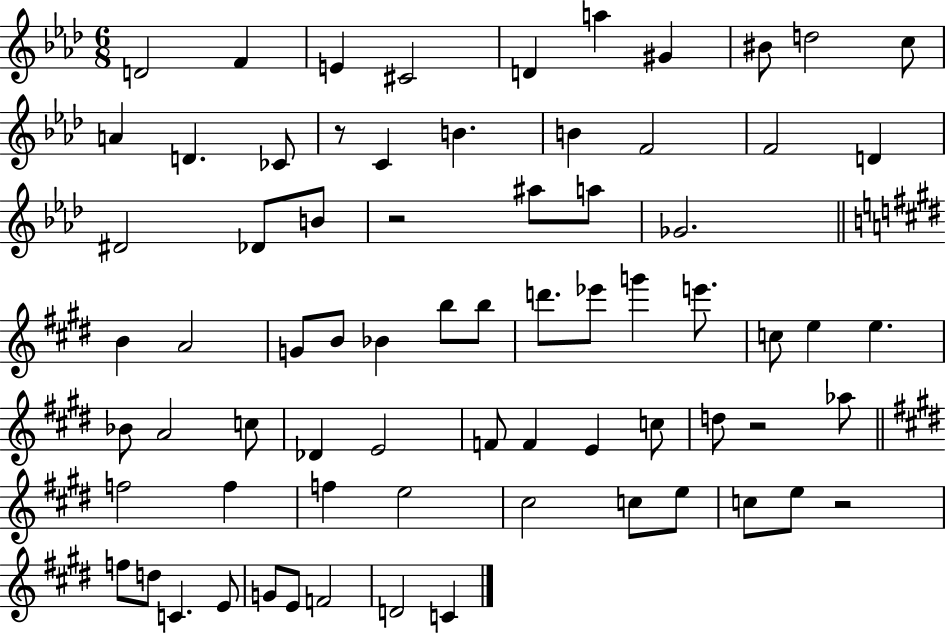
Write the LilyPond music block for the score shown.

{
  \clef treble
  \numericTimeSignature
  \time 6/8
  \key aes \major
  d'2 f'4 | e'4 cis'2 | d'4 a''4 gis'4 | bis'8 d''2 c''8 | \break a'4 d'4. ces'8 | r8 c'4 b'4. | b'4 f'2 | f'2 d'4 | \break dis'2 des'8 b'8 | r2 ais''8 a''8 | ges'2. | \bar "||" \break \key e \major b'4 a'2 | g'8 b'8 bes'4 b''8 b''8 | d'''8. ees'''8 g'''4 e'''8. | c''8 e''4 e''4. | \break bes'8 a'2 c''8 | des'4 e'2 | f'8 f'4 e'4 c''8 | d''8 r2 aes''8 | \break \bar "||" \break \key e \major f''2 f''4 | f''4 e''2 | cis''2 c''8 e''8 | c''8 e''8 r2 | \break f''8 d''8 c'4. e'8 | g'8 e'8 f'2 | d'2 c'4 | \bar "|."
}